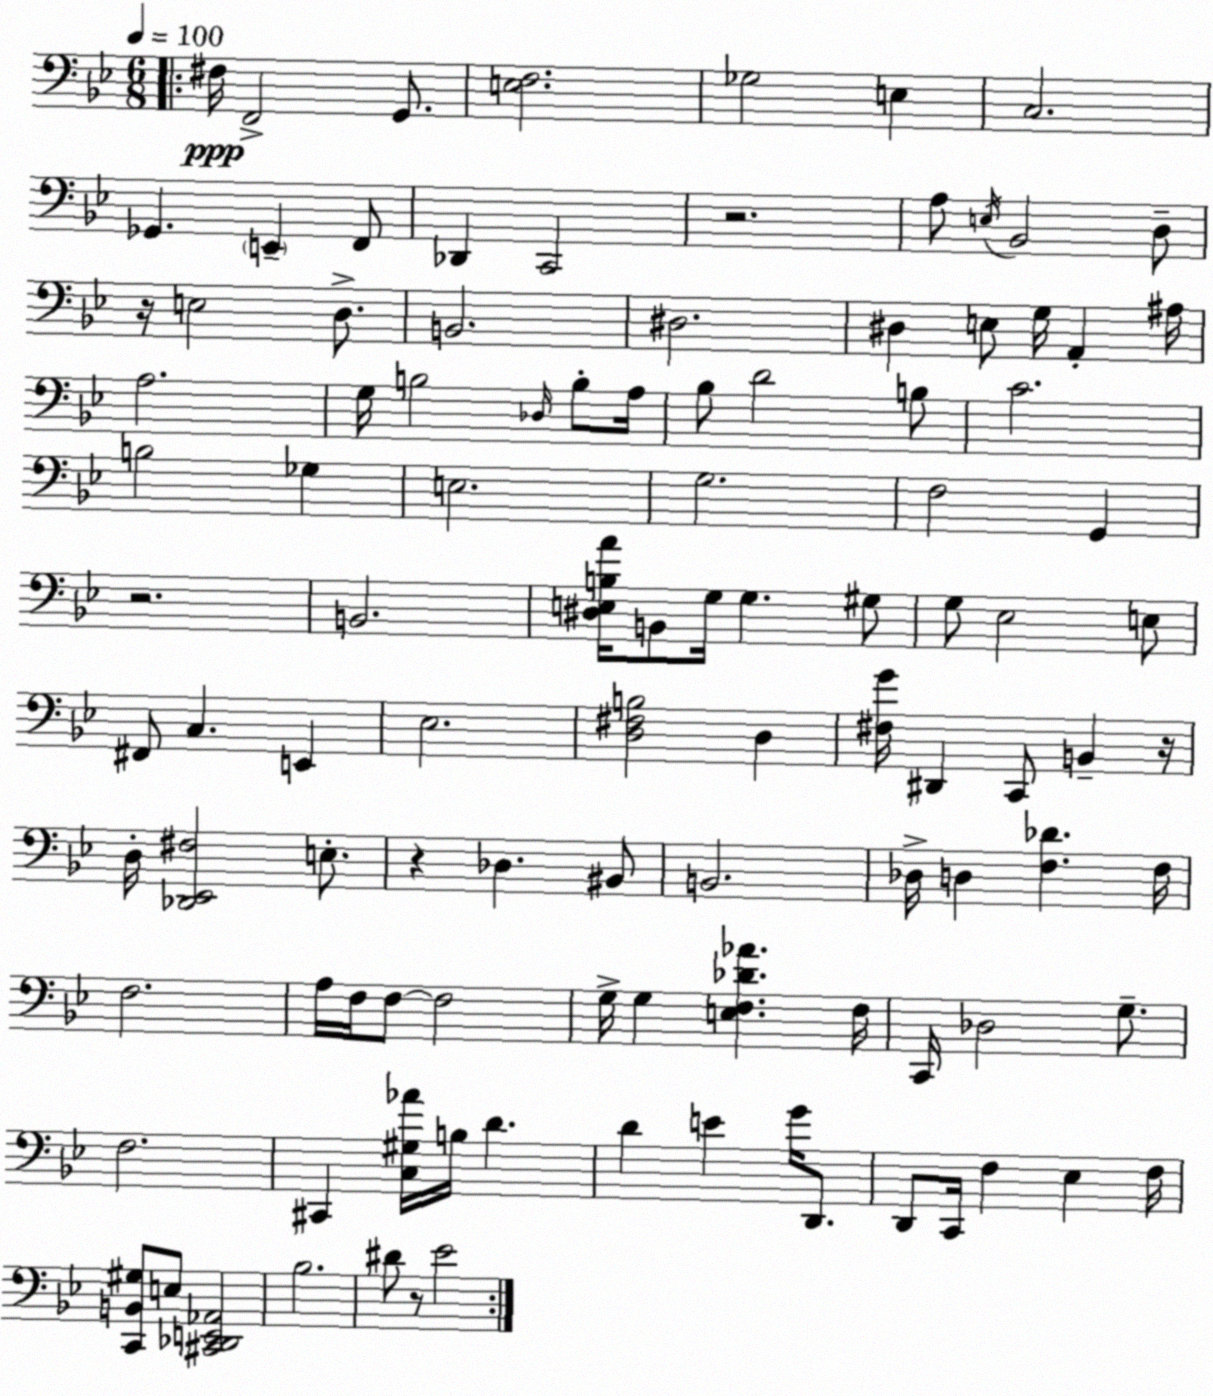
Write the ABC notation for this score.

X:1
T:
M:6/8
L:1/8
Q:1/4=100
K:Gm clef=bass
|: !ppp!^F,/2 !accent!=F,,4 G,,3/2 | [=E,F,]6 | _G,4 =E,2 | C,6 |
_G,,3 !tenuto!=E,,2 F,, | _D,,2 C,,4 | z6 | A, {/=E,/2} B,,4 !tenuto!D, |
z/2 =E,4 !accent!D,3/2 | =B,,6 | ^D,6 | ^D,2 =E, G,/2 .A,,2 ^A,/2 |
A,6 | G,/2 =B,4 {_D,/2} .=B, A,/2 | B, D4 =B, | C6 |
=B,4 _G,2 | =E,6 | G,6 | F,4 G,,2 |
z6 | =B,,6 | [^D,=E,=B,A]/2 =B,, G,/2 G,3 ^G, | G, E,4 =E, |
^F,, C,3 =E,,2 | E,6 | [D,^F,=B,]4 D,2 | [^F,G]/2 ^D,,2 C,, !tenuto!=B,,2 z/2 |
.D,/2 [_D,,E,,^F,]4 .=E,3/2 | z2 _D,3 ^B,, | =B,,6 | !accent!_D,/2 =D,2 [F,_D]3 F,/2 |
F,6 | A,/2 F,/2 F,- F,4 | !accent!G,/2 G,2 [=E,F,_D_A]3 F,/2 | C,,/2 _D,4 !tenuto!G,3/2 |
F,6 | ^C,,2 [=C,^G,_A]/2 =B,/2 D3 | D2 =E2 G/2 D,,3/2 | D,, C,,/2 F,2 E,2 F,/2 |
[C,,=B,,^G,] =E, [^C,,_D,,=E,,_A,,]4 | B,6 | ^D z E4 :|